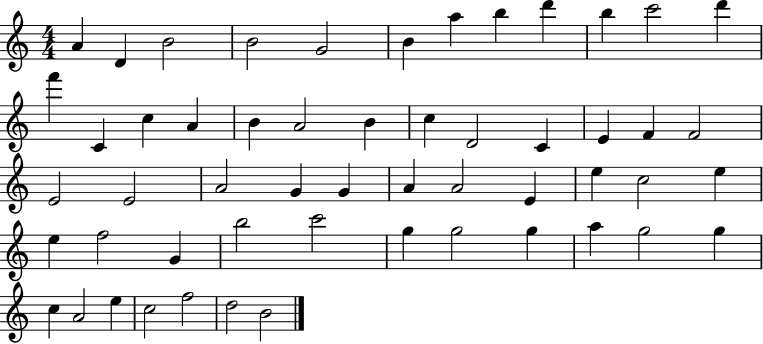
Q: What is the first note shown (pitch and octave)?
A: A4